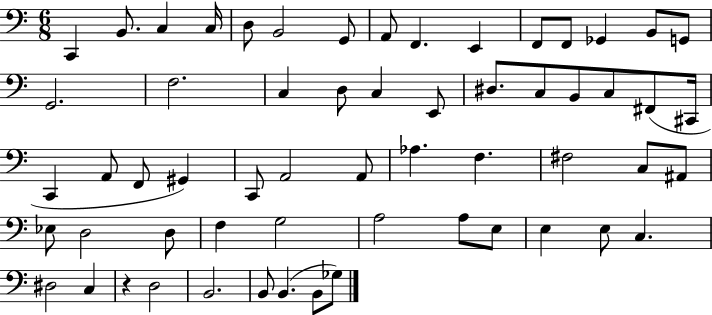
C2/q B2/e. C3/q C3/s D3/e B2/h G2/e A2/e F2/q. E2/q F2/e F2/e Gb2/q B2/e G2/e G2/h. F3/h. C3/q D3/e C3/q E2/e D#3/e. C3/e B2/e C3/e F#2/e C#2/s C2/q A2/e F2/e G#2/q C2/e A2/h A2/e Ab3/q. F3/q. F#3/h C3/e A#2/e Eb3/e D3/h D3/e F3/q G3/h A3/h A3/e E3/e E3/q E3/e C3/q. D#3/h C3/q R/q D3/h B2/h. B2/e B2/q. B2/e Gb3/e